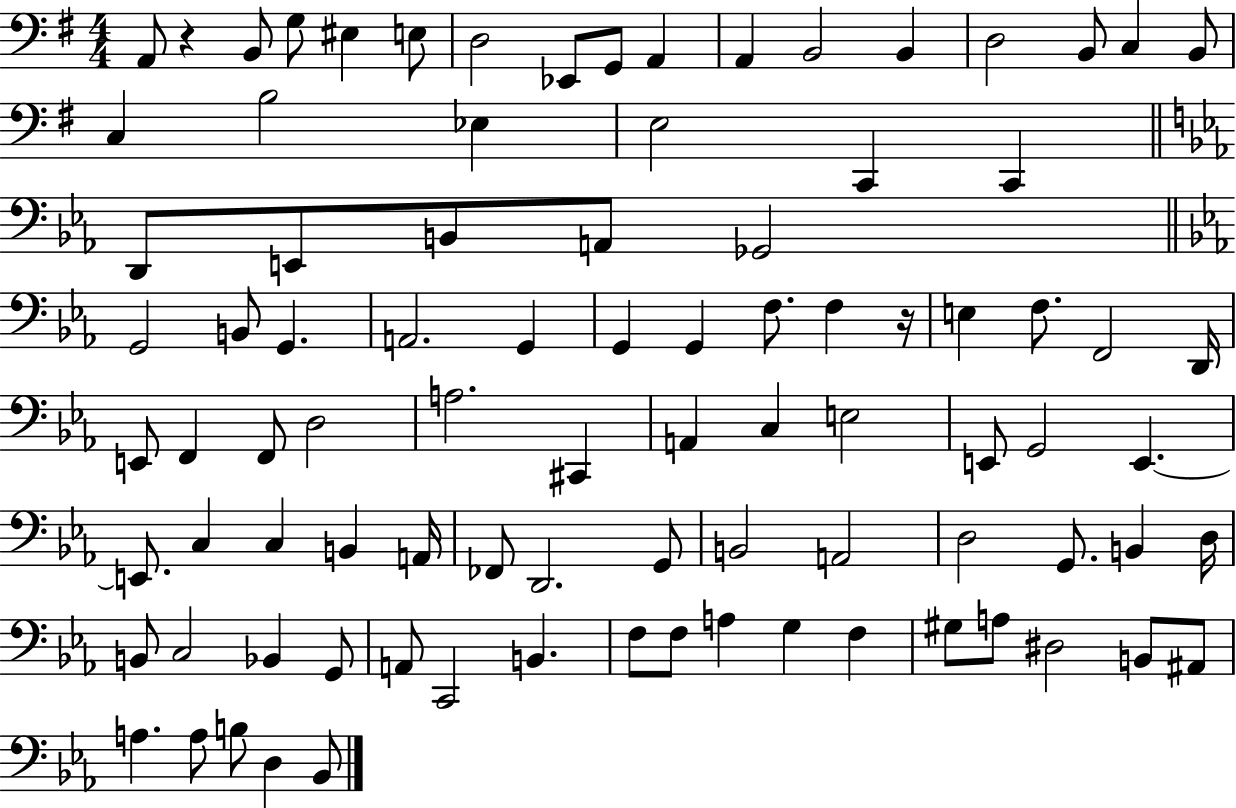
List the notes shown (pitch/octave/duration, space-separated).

A2/e R/q B2/e G3/e E#3/q E3/e D3/h Eb2/e G2/e A2/q A2/q B2/h B2/q D3/h B2/e C3/q B2/e C3/q B3/h Eb3/q E3/h C2/q C2/q D2/e E2/e B2/e A2/e Gb2/h G2/h B2/e G2/q. A2/h. G2/q G2/q G2/q F3/e. F3/q R/s E3/q F3/e. F2/h D2/s E2/e F2/q F2/e D3/h A3/h. C#2/q A2/q C3/q E3/h E2/e G2/h E2/q. E2/e. C3/q C3/q B2/q A2/s Fb2/e D2/h. G2/e B2/h A2/h D3/h G2/e. B2/q D3/s B2/e C3/h Bb2/q G2/e A2/e C2/h B2/q. F3/e F3/e A3/q G3/q F3/q G#3/e A3/e D#3/h B2/e A#2/e A3/q. A3/e B3/e D3/q Bb2/e